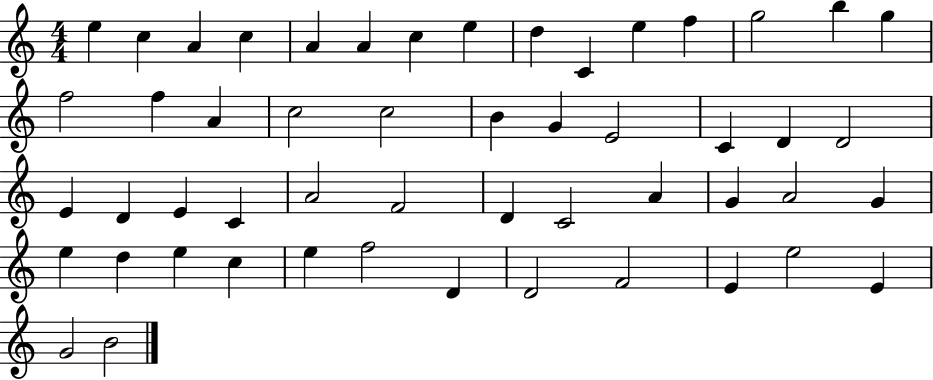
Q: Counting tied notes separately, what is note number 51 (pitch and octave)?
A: G4